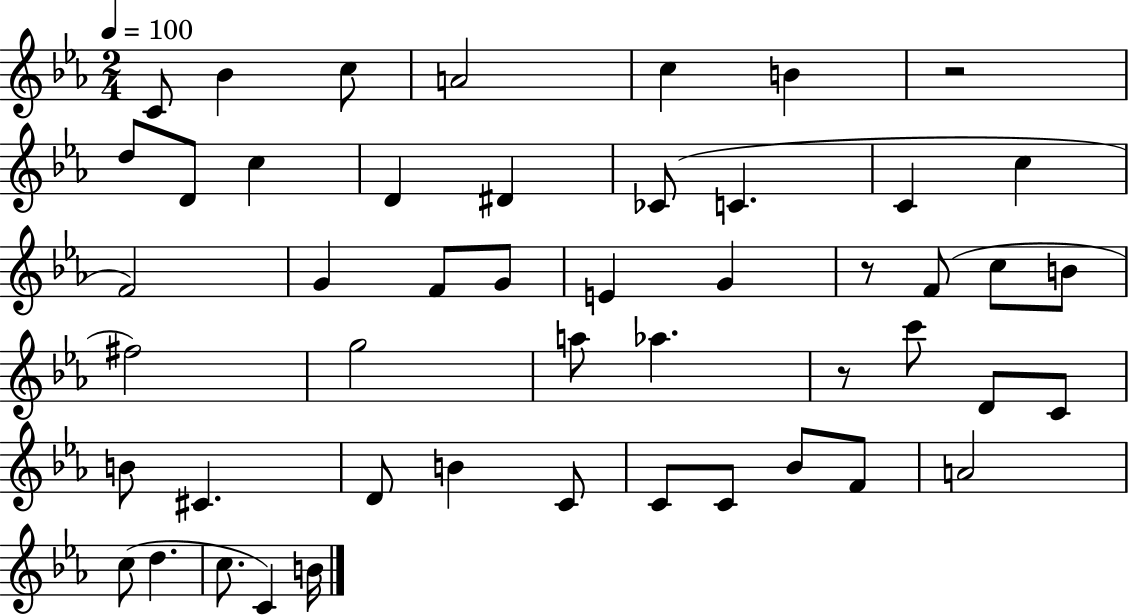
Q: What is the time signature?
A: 2/4